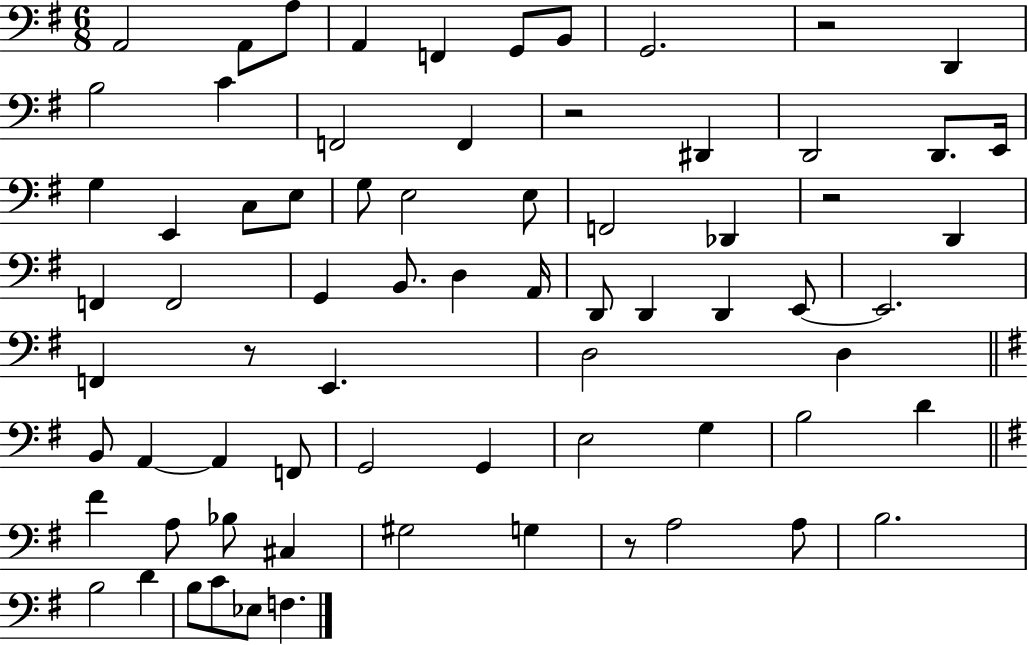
A2/h A2/e A3/e A2/q F2/q G2/e B2/e G2/h. R/h D2/q B3/h C4/q F2/h F2/q R/h D#2/q D2/h D2/e. E2/s G3/q E2/q C3/e E3/e G3/e E3/h E3/e F2/h Db2/q R/h D2/q F2/q F2/h G2/q B2/e. D3/q A2/s D2/e D2/q D2/q E2/e E2/h. F2/q R/e E2/q. D3/h D3/q B2/e A2/q A2/q F2/e G2/h G2/q E3/h G3/q B3/h D4/q F#4/q A3/e Bb3/e C#3/q G#3/h G3/q R/e A3/h A3/e B3/h. B3/h D4/q B3/e C4/e Eb3/e F3/q.